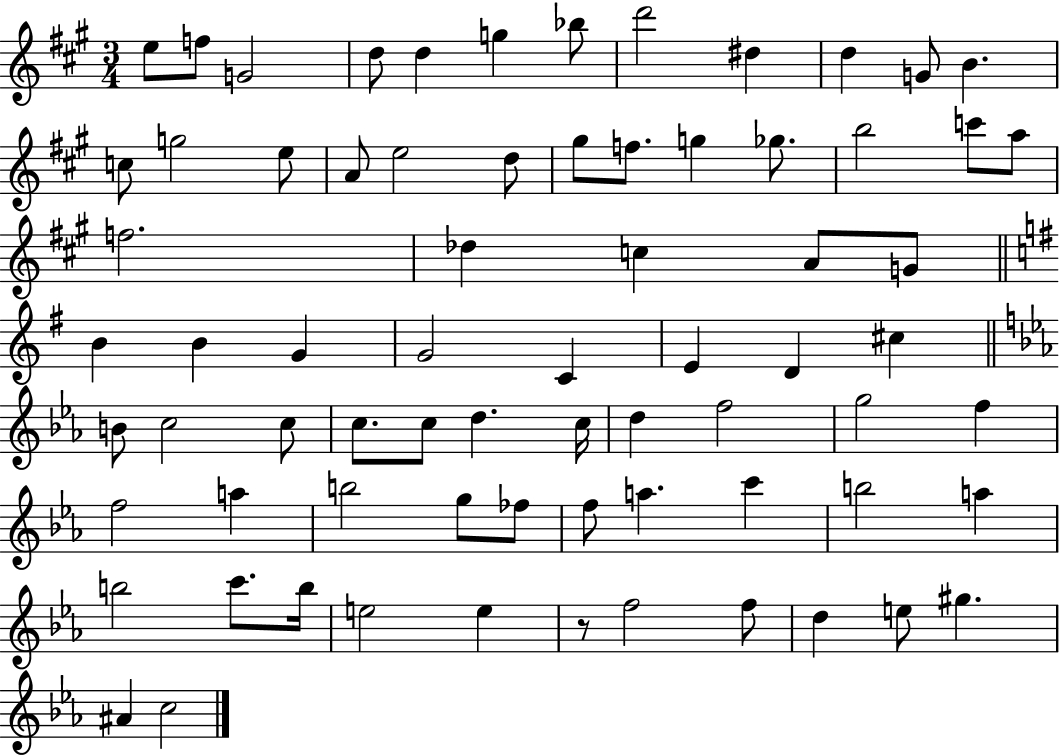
X:1
T:
M:3/4
L:1/8
K:A
e =f =G4 | d d2 =g2 _b | d'4 ^d2 | d2 =G B3 |
=c =g4 e | A e4 d | g =f3/2 =g2 _g3/2 | b4 =c' a |
=f6 | _d2 =c2 A =G ||
K:G
B2 B2 G2 | G4 C2 | E2 D2 ^c2 ||
K:Eb
=B c4 c | c3/2 c d3 c/2 | d2 f4 | g4 f2 |
f4 =a2 | =b4 g _f | f =a3 c'2 | =b4 =a2 |
=b4 c'3/2 =b/2 | =e4 =e2 | z f4 f | d2 =e ^g3 |
^A2 c4 |]